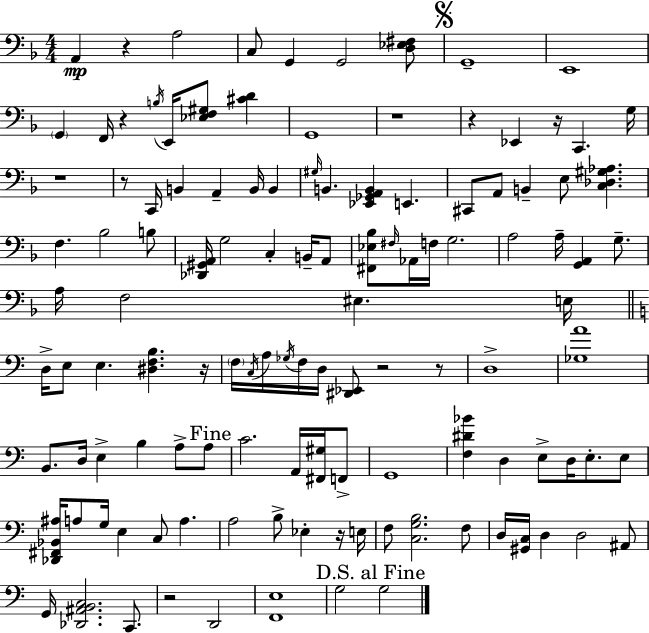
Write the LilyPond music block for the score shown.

{
  \clef bass
  \numericTimeSignature
  \time 4/4
  \key f \major
  a,4\mp r4 a2 | c8 g,4 g,2 <d ees fis>8 | \mark \markup { \musicglyph "scripts.segno" } g,1-- | e,1 | \break \parenthesize g,4 f,16 r4 \acciaccatura { b16 } e,16 <ees f gis>8 <cis' d'>4 | g,1 | r1 | r4 ees,4 r16 c,4. g16 | \break r1 | r8 c,16 b,4 a,4-- b,16 b,4 | \grace { gis16 } b,4. <ees, ges, a, b,>4 e,4. | cis,8 a,8 b,4-- e8 <c des gis aes>4. | \break f4. bes2 b8 | <des, gis, a,>16 g2 c4-. b,16-- a,8 | <fis, ees bes>8 \grace { fis16 } aes,16 f16 g2. | a2 a16-- <g, a,>4 g8.-- | \break a16 f2 eis4. e16 | \bar "||" \break \key c \major d16-> e8 e4. <dis f b>4. r16 | \parenthesize f16 \acciaccatura { c16 } a16 \acciaccatura { ges16 } f16 d16 <dis, ees,>8 r2 r8 | d1-> | <ges a'>1 | \break b,8. d16 e4-> b4 a8-> a8 | \once \override Score.RehearsalMark.break-visibility = #begin-of-line-invisible \once \override Score.RehearsalMark.self-alignment-X = #RIGHT \mark "Fine" c'2. a,16 <fis, gis>16 f,8-> | g,1 | <f dis' bes'>4 d4 e8-> d16 e8.-. e8 | \break <des, fis, bes, ais>16 a8 g16 e4 c8 a4. | a2 b8-> ees4-. r16 e16 | f8 <c g b>2. f8 | d16 <gis, c>16 d4 d2 ais,8 | \break g,16 <des, ais, b, c>2. c,8. | r2 d,2 | <f, e>1 | g2 g2 | \break \once \override Score.RehearsalMark.break-visibility = #begin-of-line-invisible \once \override Score.RehearsalMark.self-alignment-X = #RIGHT \mark "D.S. al Fine" \bar "|."
}